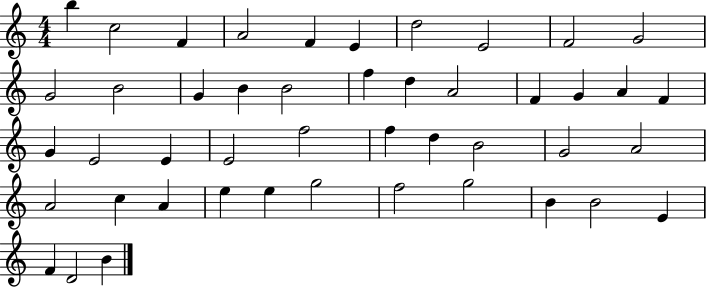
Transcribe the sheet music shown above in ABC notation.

X:1
T:
M:4/4
L:1/8
K:C
b2 c4 F2 | A4 F2 E2 | d4 E4 | F4 G4 |
G4 B4 | G2 B2 B4 | f2 d2 A4 | F2 G2 A2 F2 |
G2 E4 E2 | E4 f4 | f2 d2 B4 | G4 A4 |
A4 c2 A2 | e2 e2 g4 | f4 g4 | B2 B4 E2 |
F2 D4 B2 |]